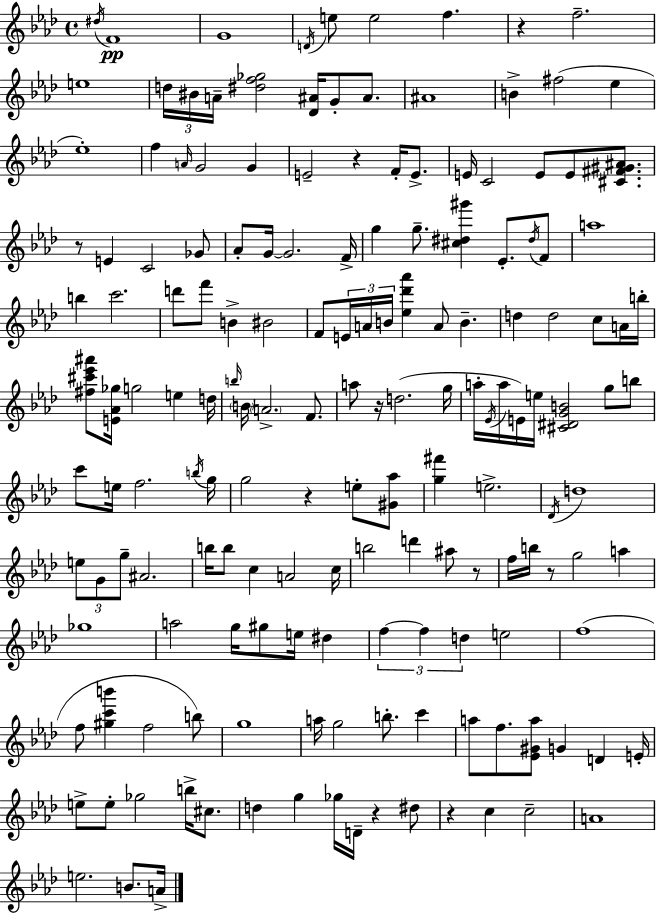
{
  \clef treble
  \time 4/4
  \defaultTimeSignature
  \key f \minor
  \acciaccatura { dis''16 }\pp f'1 | g'1 | \acciaccatura { d'16 } e''8 e''2 f''4. | r4 f''2.-- | \break e''1 | \tuplet 3/2 { d''16 bis'16 a'16-- } <dis'' f'' ges''>2 <des' ais'>16 g'8-. ais'8. | ais'1 | b'4-> fis''2( ees''4 | \break ees''1-.) | f''4 \grace { a'16 } g'2 g'4 | e'2-- r4 f'16-. e'8.-> | e'16 c'2 e'8 e'8 <cis' fis' gis' ais'>8. | \break r8 e'4 c'2 ges'8 | aes'8-. g'16~ g'2. f'16-> | g''4 g''8.-- <cis'' dis'' gis'''>4 ees'8.-. \acciaccatura { dis''16 } f'8 | a''1 | \break b''4 c'''2. | d'''8 f'''8 b'4-> bis'2 | f'8 \tuplet 3/2 { e'16 a'16 b'16 } <ees'' des''' aes'''>4 a'8 b'4.-- | d''4 d''2 c''8 a'16 b''16-. | \break <fis'' cis''' ees''' ais'''>8 <e' aes' ges''>16 g''2 e''4 d''16 | \grace { b''16 } \parenthesize b'16 \parenthesize a'2.-> f'8. | a''8 r16 d''2.( g''16 | a''16-. \acciaccatura { ees'16 } a''16 e'16) e''16 <cis' dis' g' b'>2 g''8 b''8 | \break c'''8 e''16 f''2. \acciaccatura { b''16 } g''16 | g''2 r4 e''8-. <gis' aes''>8 | <g'' fis'''>4 e''2.-> | \acciaccatura { des'16 } d''1 | \break \tuplet 3/2 { e''8 g'8 g''8-- } ais'2. | b''16 b''8 c''4 a'2 c''16 | b''2 d'''4 ais''8 r8 | f''16 b''16 r8 g''2 a''4 | \break ges''1 | a''2 g''16 gis''8 e''16 dis''4 | \tuplet 3/2 { f''4~ f''4 d''4 } e''2 | f''1( | \break f''8 <gis'' c''' b'''>4 f''2 b''8) | g''1 | a''16 g''2 b''8.-. c'''4 | a''8 f''8. <ees' gis' a''>8 g'4 d'4 e'16-. | \break e''8-> e''8-. ges''2 b''16-> cis''8. | d''4 g''4 ges''16 d'16-- r4 dis''8 | r4 c''4 c''2-- | a'1 | \break e''2. b'8. a'16-> | \bar "|."
}